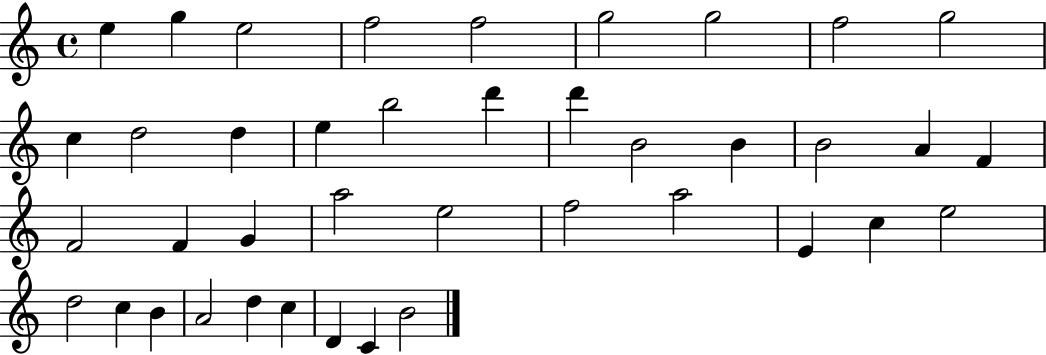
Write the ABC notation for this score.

X:1
T:
M:C
L:1/8
K:C
e2 g2 e4 | f4 f4 | g4 g4 | f4 g4 |
c2 d4 d2 | e2 b4 d'2 | d'2 B4 B2 | B4 A2 F2 |
F4 F2 G2 | a4 e4 | f4 a4 | E2 c2 e4 |
d4 c2 B2 | A4 d2 c2 | D2 C2 B4 |]